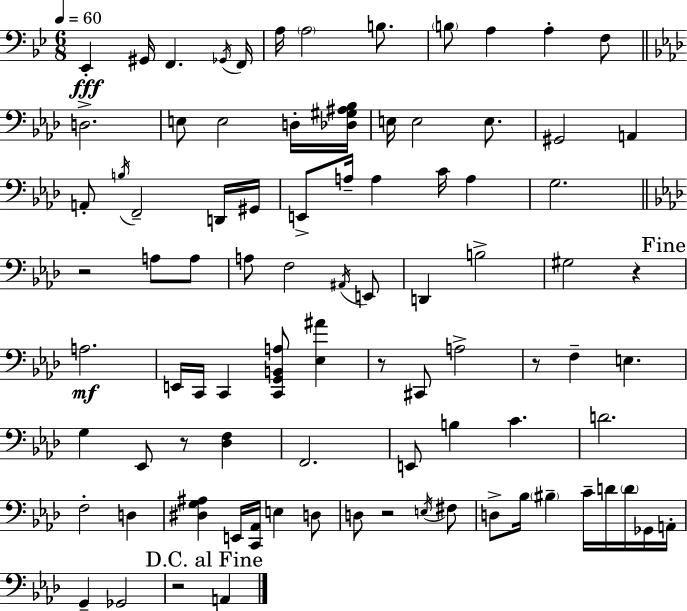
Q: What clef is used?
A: bass